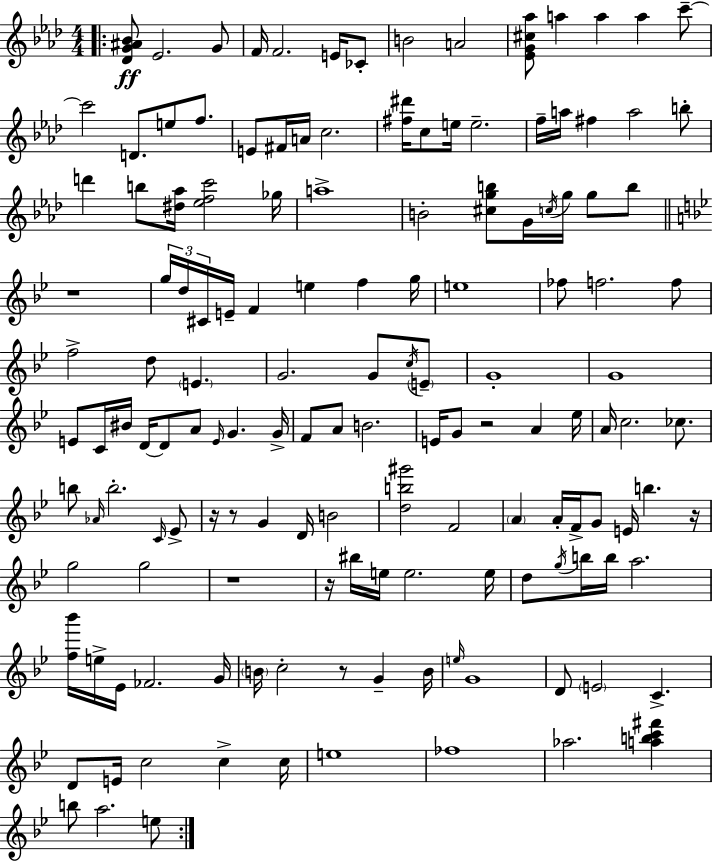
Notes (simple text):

[Db4,G4,A#4,Bb4]/e Eb4/h. G4/e F4/s F4/h. E4/s Cb4/e B4/h A4/h [Eb4,G4,C#5,Ab5]/e A5/q A5/q A5/q C6/e C6/h D4/e. E5/e F5/e. E4/e F#4/s A4/s C5/h. [F#5,D#6]/s C5/e E5/s E5/h. F5/s A5/s F#5/q A5/h B5/e D6/q B5/e [D#5,Ab5]/s [Eb5,F5,C6]/h Gb5/s A5/w B4/h [C#5,G5,B5]/e G4/s {C5/s} G5/s G5/e B5/e R/w 3(G5/s D5/s C#4/s) E4/s F4/q E5/q F5/q G5/s E5/w Fb5/e F5/h. F5/e F5/h D5/e E4/q. G4/h. G4/e {C5/s} E4/e G4/w G4/w E4/e C4/s B#4/s D4/s D4/e A4/e {E4/s} G4/q. G4/s F4/e A4/e B4/h. E4/s G4/e R/h A4/q Eb5/s A4/s C5/h. Cb5/e. B5/e {Ab4/s} B5/h. {C4/s} Eb4/e R/s R/e G4/q D4/s B4/h [D5,B5,G#6]/h F4/h A4/q A4/s F4/s G4/e E4/s B5/q. R/s G5/h G5/h R/w R/s B#5/s E5/s E5/h. E5/s D5/e {G5/s} B5/s B5/s A5/h. [F5,Bb6]/s E5/s Eb4/s Fb4/h. G4/s B4/s C5/h R/e G4/q B4/s {E5/s} G4/w D4/e E4/h C4/q. D4/e E4/s C5/h C5/q C5/s E5/w Fb5/w Ab5/h. [A5,B5,C6,F#6]/q B5/e A5/h. E5/e